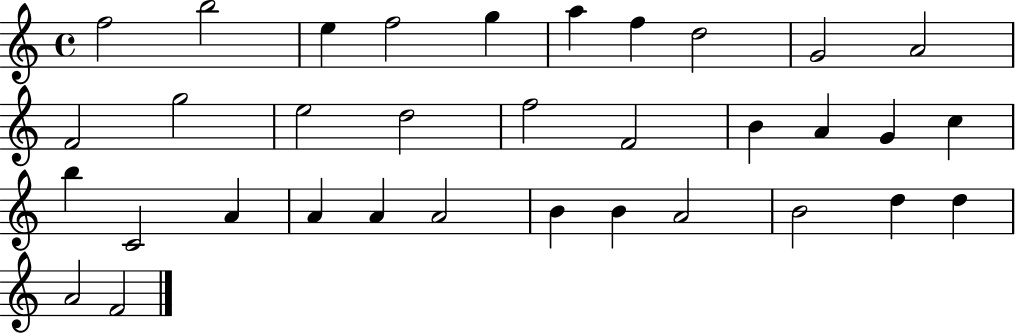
{
  \clef treble
  \time 4/4
  \defaultTimeSignature
  \key c \major
  f''2 b''2 | e''4 f''2 g''4 | a''4 f''4 d''2 | g'2 a'2 | \break f'2 g''2 | e''2 d''2 | f''2 f'2 | b'4 a'4 g'4 c''4 | \break b''4 c'2 a'4 | a'4 a'4 a'2 | b'4 b'4 a'2 | b'2 d''4 d''4 | \break a'2 f'2 | \bar "|."
}